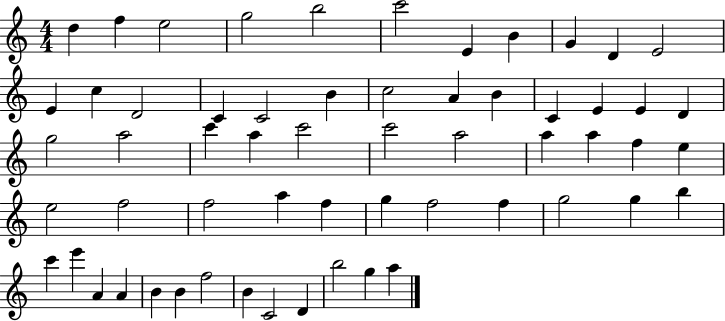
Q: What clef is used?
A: treble